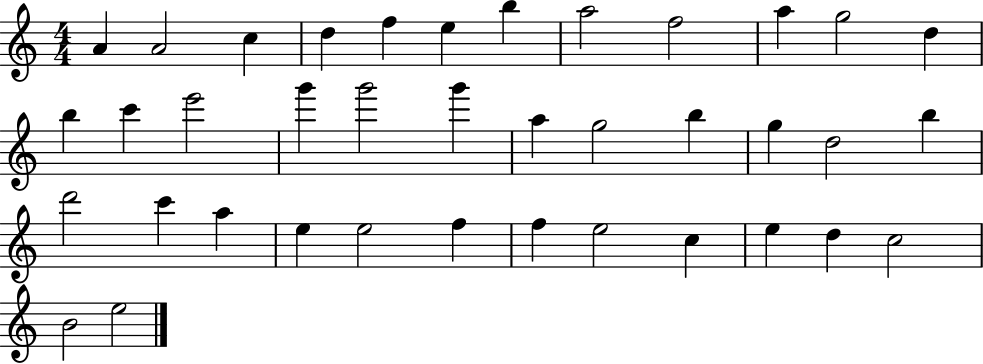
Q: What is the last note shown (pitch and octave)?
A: E5